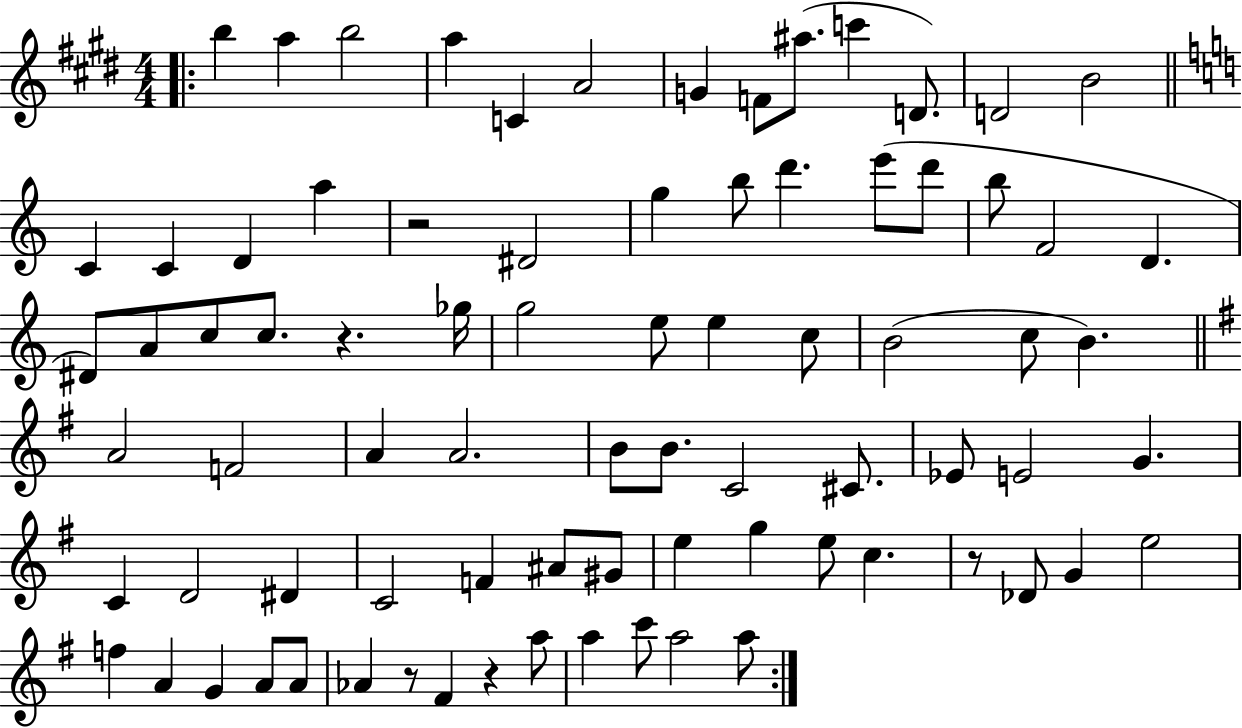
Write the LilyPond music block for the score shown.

{
  \clef treble
  \numericTimeSignature
  \time 4/4
  \key e \major
  \repeat volta 2 { \bar ".|:" b''4 a''4 b''2 | a''4 c'4 a'2 | g'4 f'8 ais''8.( c'''4 d'8.) | d'2 b'2 | \break \bar "||" \break \key c \major c'4 c'4 d'4 a''4 | r2 dis'2 | g''4 b''8 d'''4. e'''8( d'''8 | b''8 f'2 d'4. | \break dis'8) a'8 c''8 c''8. r4. ges''16 | g''2 e''8 e''4 c''8 | b'2( c''8 b'4.) | \bar "||" \break \key e \minor a'2 f'2 | a'4 a'2. | b'8 b'8. c'2 cis'8. | ees'8 e'2 g'4. | \break c'4 d'2 dis'4 | c'2 f'4 ais'8 gis'8 | e''4 g''4 e''8 c''4. | r8 des'8 g'4 e''2 | \break f''4 a'4 g'4 a'8 a'8 | aes'4 r8 fis'4 r4 a''8 | a''4 c'''8 a''2 a''8 | }
}